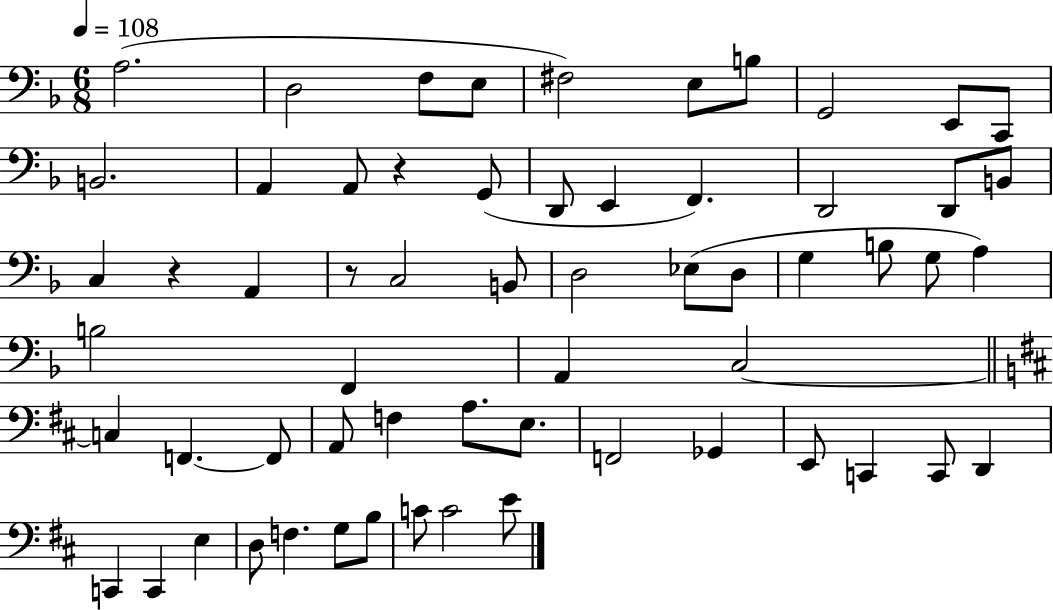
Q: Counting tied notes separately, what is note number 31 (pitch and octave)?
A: A3